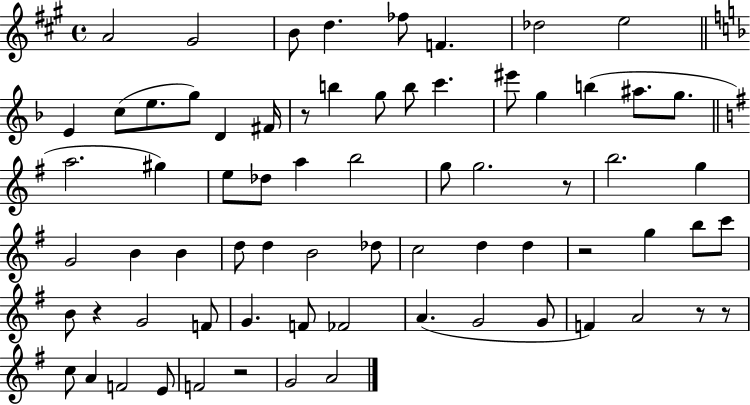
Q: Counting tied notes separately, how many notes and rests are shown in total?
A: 71